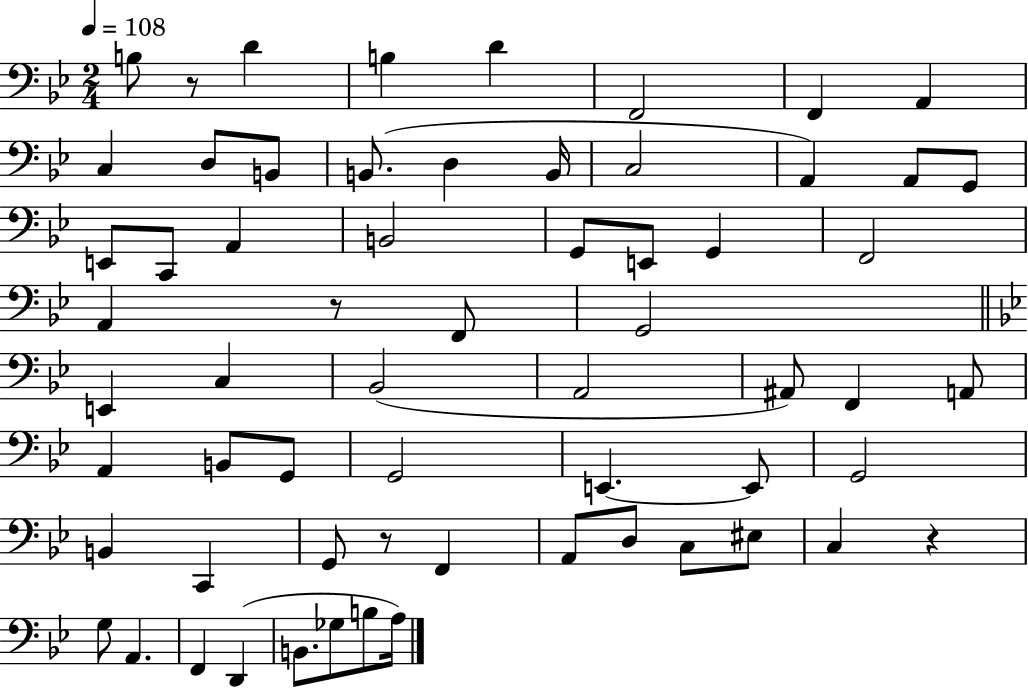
X:1
T:
M:2/4
L:1/8
Q:1/4=108
K:Bb clef=bass
=B, z D2 | =B,2 D2 | F,,4 | F,,2 A,,2 |
C,2 D, =B,, | (=B,,3/2 D,2 =B,,/2 | C,4 | A,,2) A,, G,, |
=E,, C,, A,,2 | =B,,4 | G,, =E,, G,,2 | F,,4 |
A,,2 z F,, | G,,4 ||
K:Bb clef=bass
=E,,2 C,2 | (B,,4 | A,,4 | ^A,,) F,,2 =A,, |
A,,2 =B,, G,, | G,,4 | =E,,3- =E,, | G,,4 |
=B,,2 C,,2 | G,, z F,,2 | A,, D, C, ^E, | C,2 z2 |
G, A,,3 | F,,2 (D,,2 | =B,,3/2 _G, =B, A,/2) |]